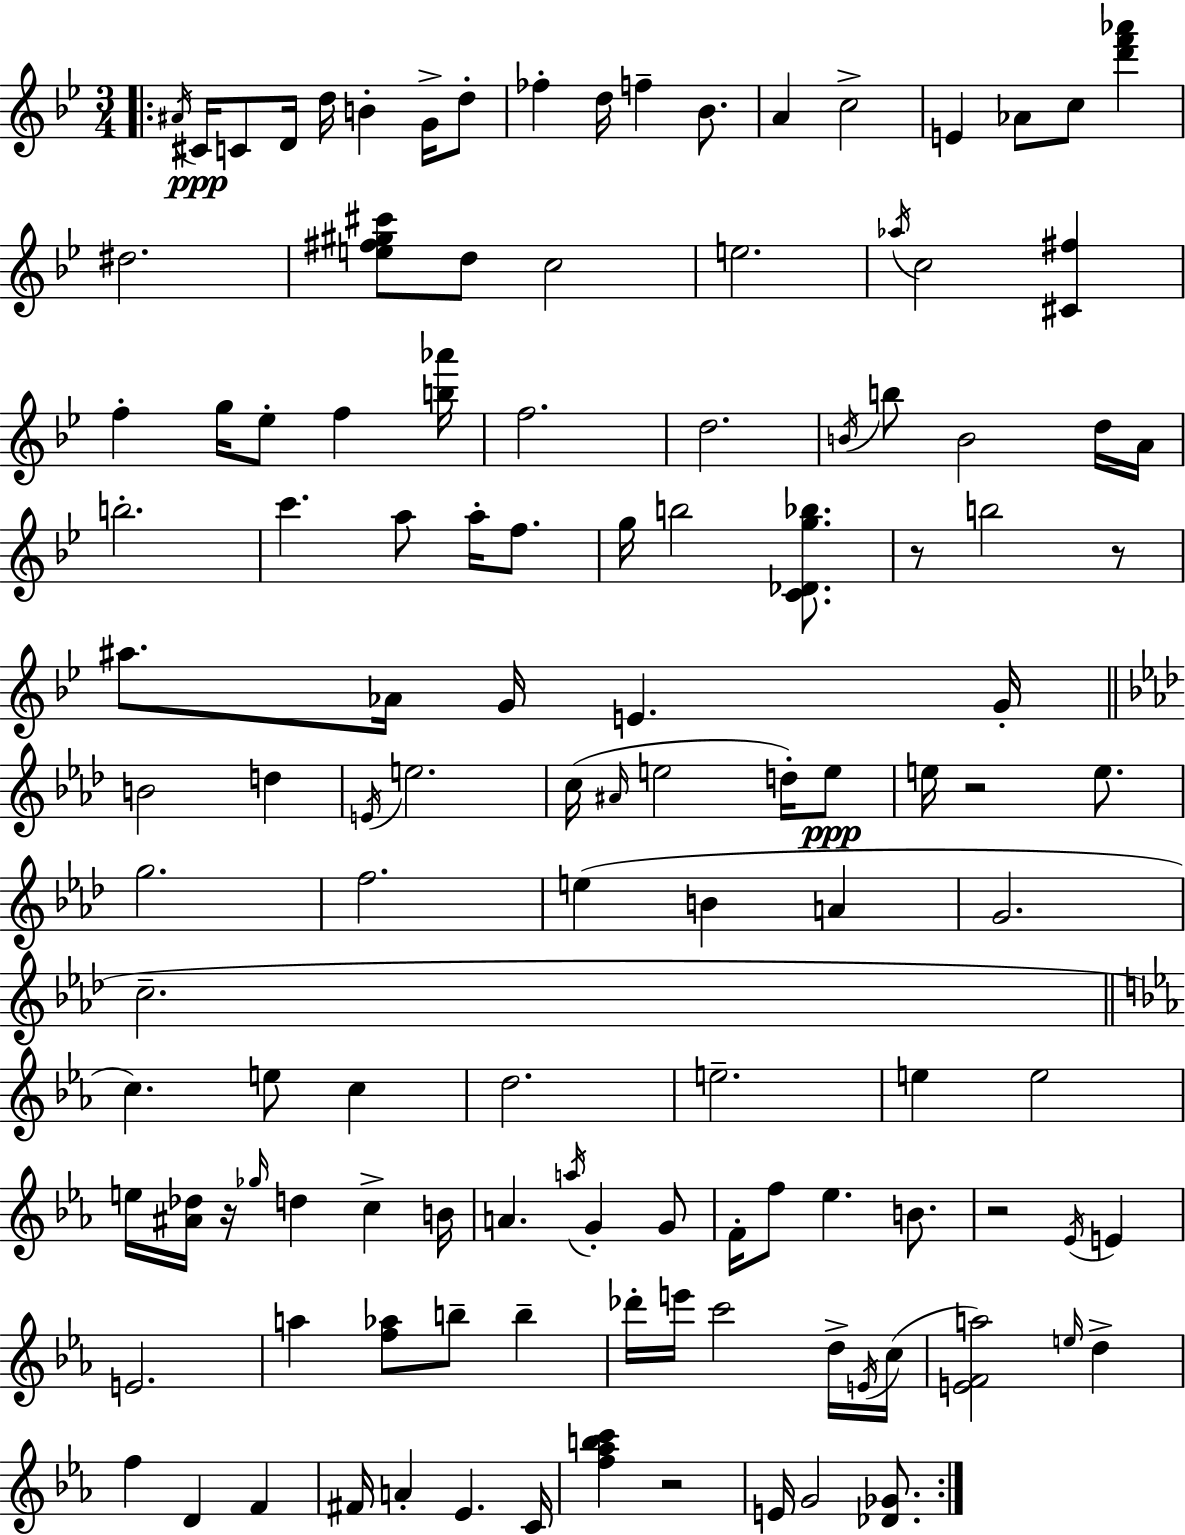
{
  \clef treble
  \numericTimeSignature
  \time 3/4
  \key g \minor
  \repeat volta 2 { \bar ".|:" \acciaccatura { ais'16 }\ppp cis'16 c'8 d'16 d''16 b'4-. g'16-> d''8-. | fes''4-. d''16 f''4-- bes'8. | a'4 c''2-> | e'4 aes'8 c''8 <d''' f''' aes'''>4 | \break dis''2. | <e'' fis'' gis'' cis'''>8 d''8 c''2 | e''2. | \acciaccatura { aes''16 } c''2 <cis' fis''>4 | \break f''4-. g''16 ees''8-. f''4 <b'' aes'''>16 | f''2. | d''2. | \acciaccatura { b'16 } b''8 b'2 d''16 a'16 | \break b''2.-. | c'''4. a''8 a''16-. f''8. | g''16 b''2 <c' des' g'' bes''>8. | r8 b''2 r8 | \break ais''8. aes'16 g'16 e'4. g'16-. | \bar "||" \break \key aes \major b'2 d''4 | \acciaccatura { e'16 } e''2. | c''16( \grace { ais'16 } e''2 d''16-.) e''8\ppp | e''16 r2 e''8. | \break g''2. | f''2. | e''4( b'4 a'4 | g'2. | \break c''2.-- | \bar "||" \break \key ees \major c''4.) e''8 c''4 | d''2. | e''2.-- | e''4 e''2 | \break e''16 <ais' des''>16 r16 \grace { ges''16 } d''4 c''4-> b'16 | a'4. \acciaccatura { a''16 } g'4-. g'8 | f'16-. f''8 ees''4. b'8. | r2 \acciaccatura { ees'16 } e'4 | \break e'2. | a''4 <f'' aes''>8 b''8-- b''4-- | des'''16-. e'''16 c'''2 d''16-> \acciaccatura { e'16 }( c''16 | <e' f' a''>2) \grace { e''16 } d''4-> | \break f''4 d'4 f'4 | fis'16 a'4-. ees'4. c'16 | <f'' aes'' b'' c'''>4 r2 | e'16 g'2 <des' ges'>8. | \break }
}